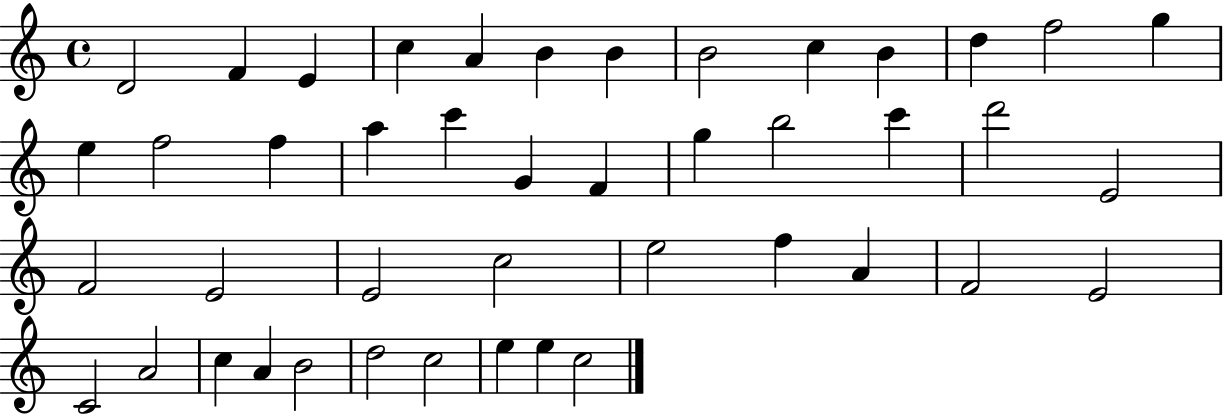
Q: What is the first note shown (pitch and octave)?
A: D4